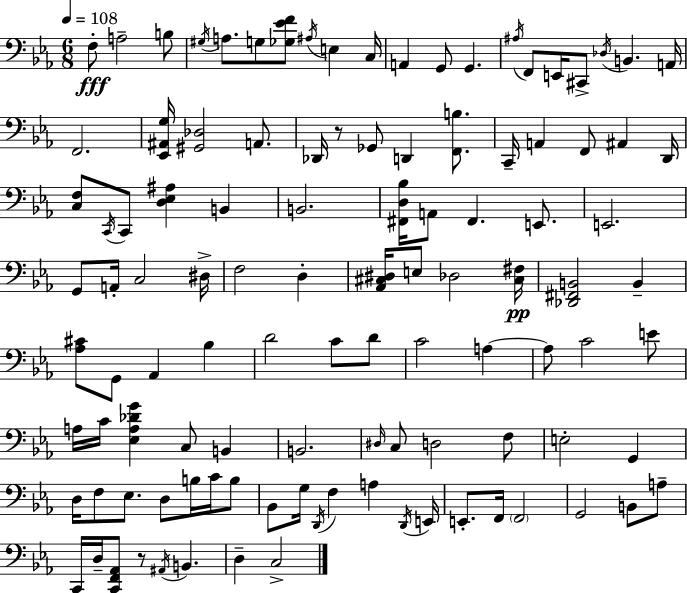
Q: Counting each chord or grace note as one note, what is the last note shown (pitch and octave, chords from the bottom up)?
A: C3